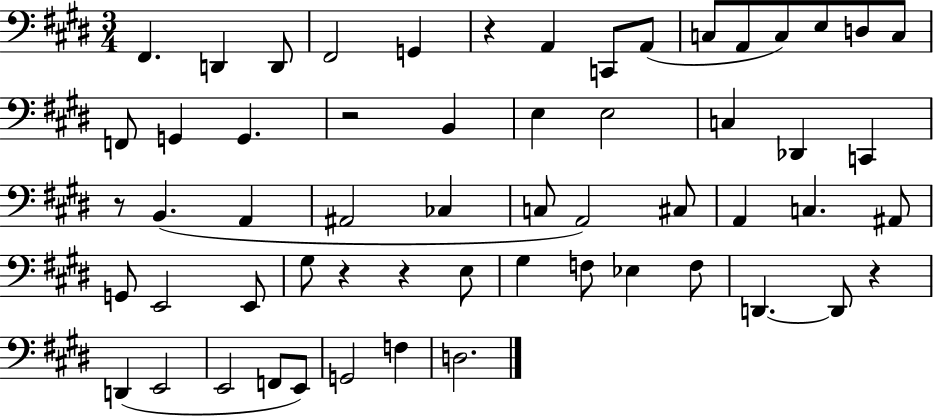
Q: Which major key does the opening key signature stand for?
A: E major